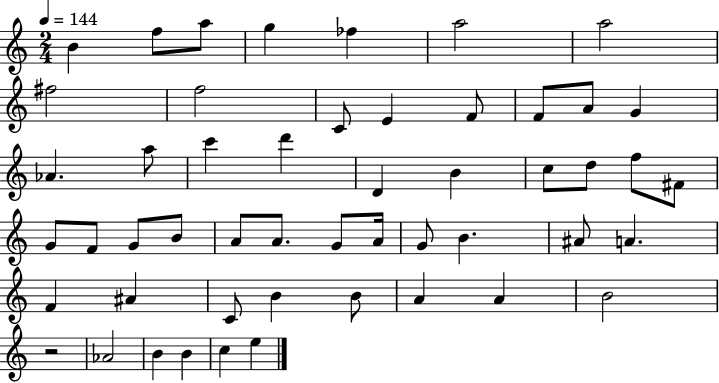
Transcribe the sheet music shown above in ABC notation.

X:1
T:
M:2/4
L:1/8
Q:1/4=144
K:C
B2 f a | g2 _f2 | a4 | a4 |
^f4 | f4 | C E2 F | F A G2 |
_A3 =a | c'2 d'2 | D2 B2 | c d f ^F |
G F G B | A A3/2 G A/2 | G B3 | ^A =A3 |
F2 ^A2 | C B2 B | A2 A2 | B4 |
z4 | _A4 | B2 B2 | c2 e2 |]